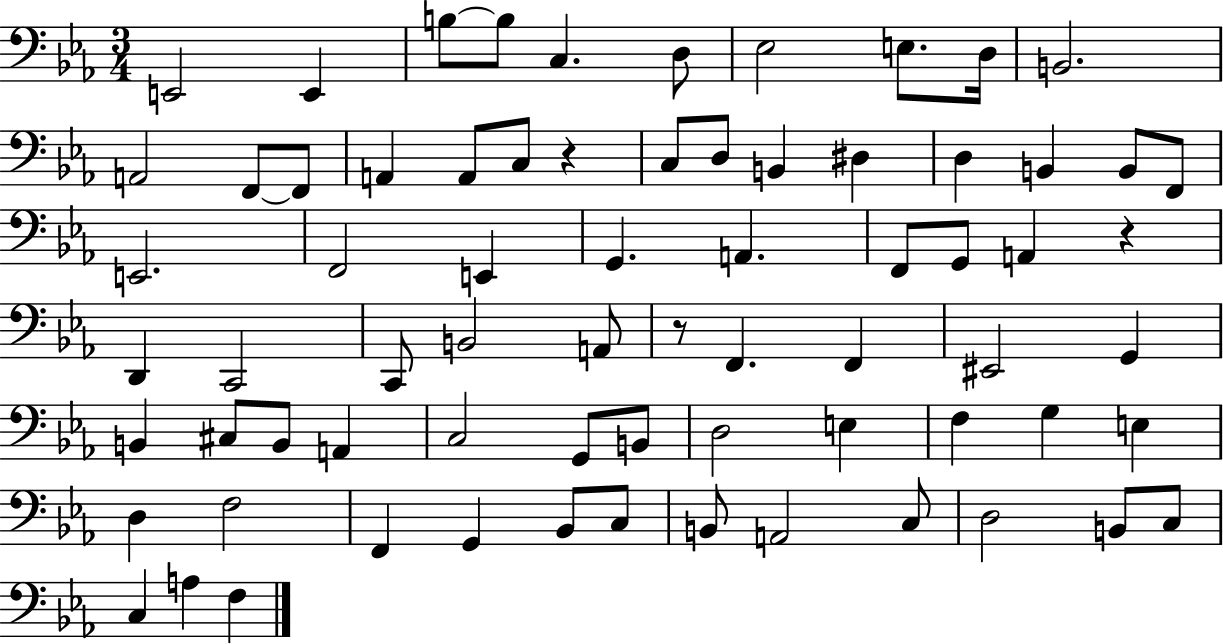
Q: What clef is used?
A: bass